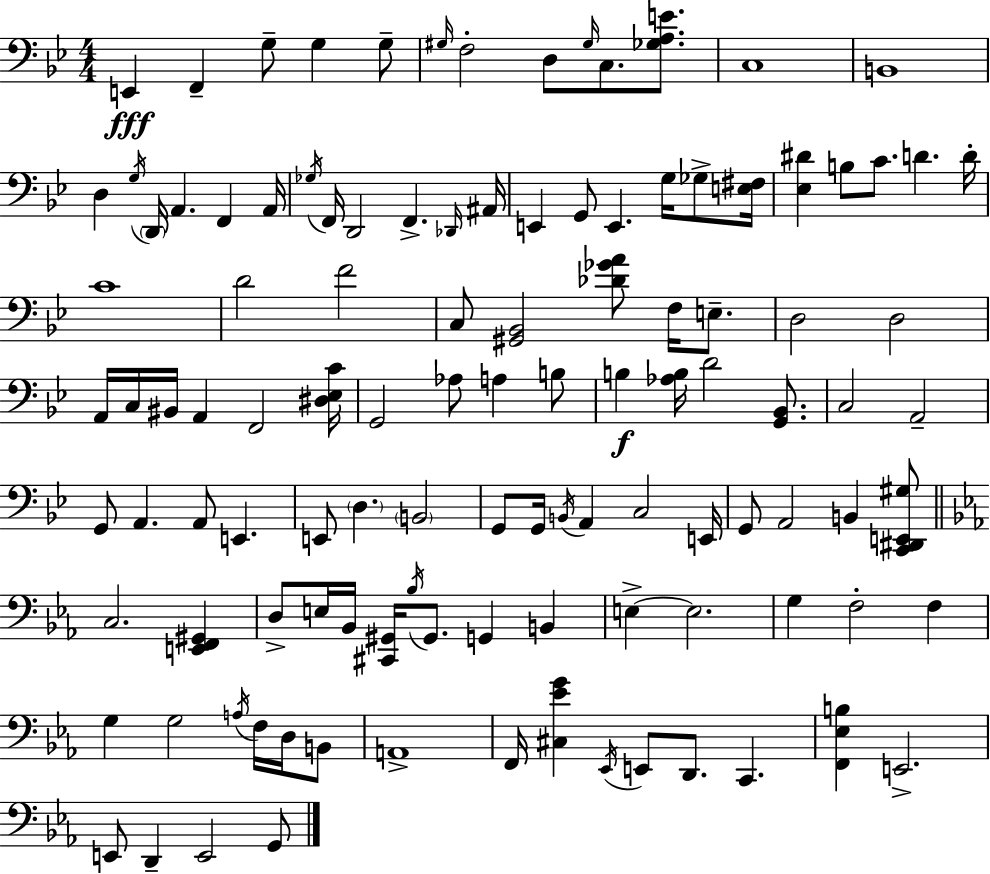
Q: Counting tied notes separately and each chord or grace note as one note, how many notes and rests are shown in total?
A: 113